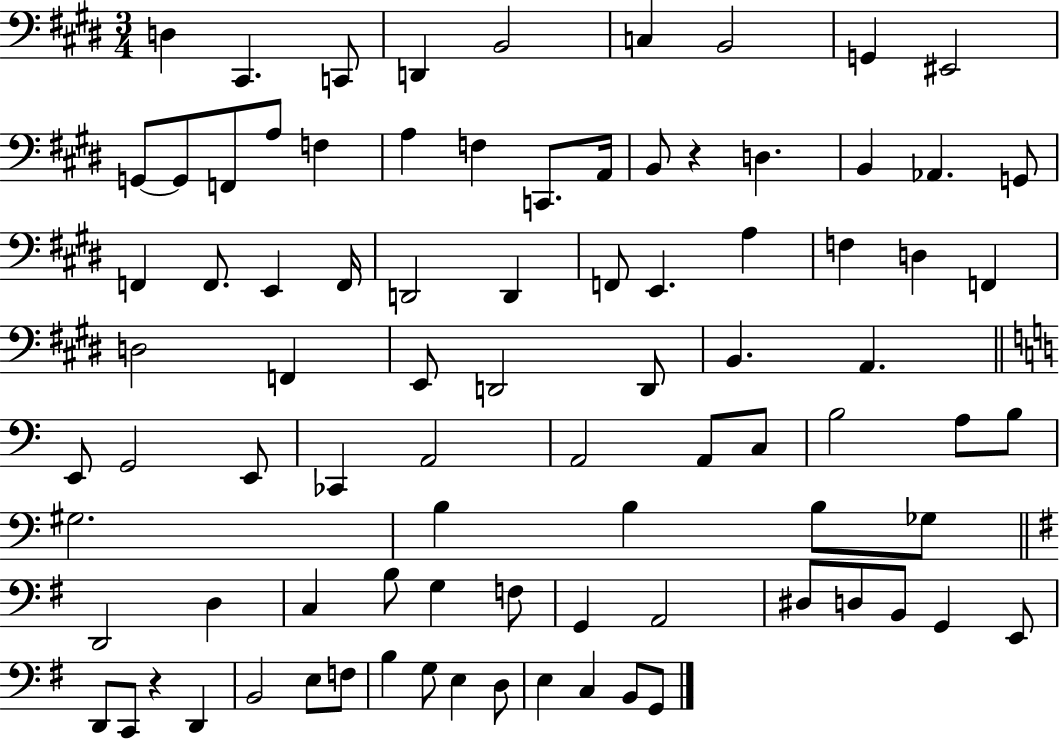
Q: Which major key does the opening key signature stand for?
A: E major